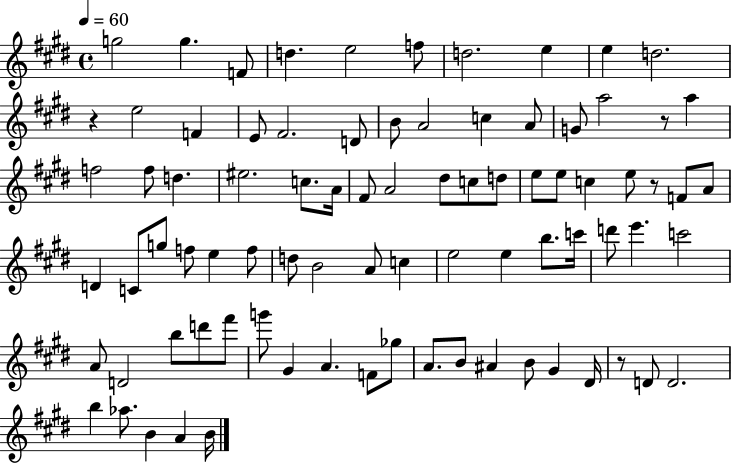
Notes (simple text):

G5/h G5/q. F4/e D5/q. E5/h F5/e D5/h. E5/q E5/q D5/h. R/q E5/h F4/q E4/e F#4/h. D4/e B4/e A4/h C5/q A4/e G4/e A5/h R/e A5/q F5/h F5/e D5/q. E#5/h. C5/e. A4/s F#4/e A4/h D#5/e C5/e D5/e E5/e E5/e C5/q E5/e R/e F4/e A4/e D4/q C4/e G5/e F5/e E5/q F5/e D5/e B4/h A4/e C5/q E5/h E5/q B5/e. C6/s D6/e E6/q. C6/h A4/e D4/h B5/e D6/e F#6/e G6/e G#4/q A4/q. F4/e Gb5/e A4/e. B4/e A#4/q B4/e G#4/q D#4/s R/e D4/e D4/h. B5/q Ab5/e. B4/q A4/q B4/s